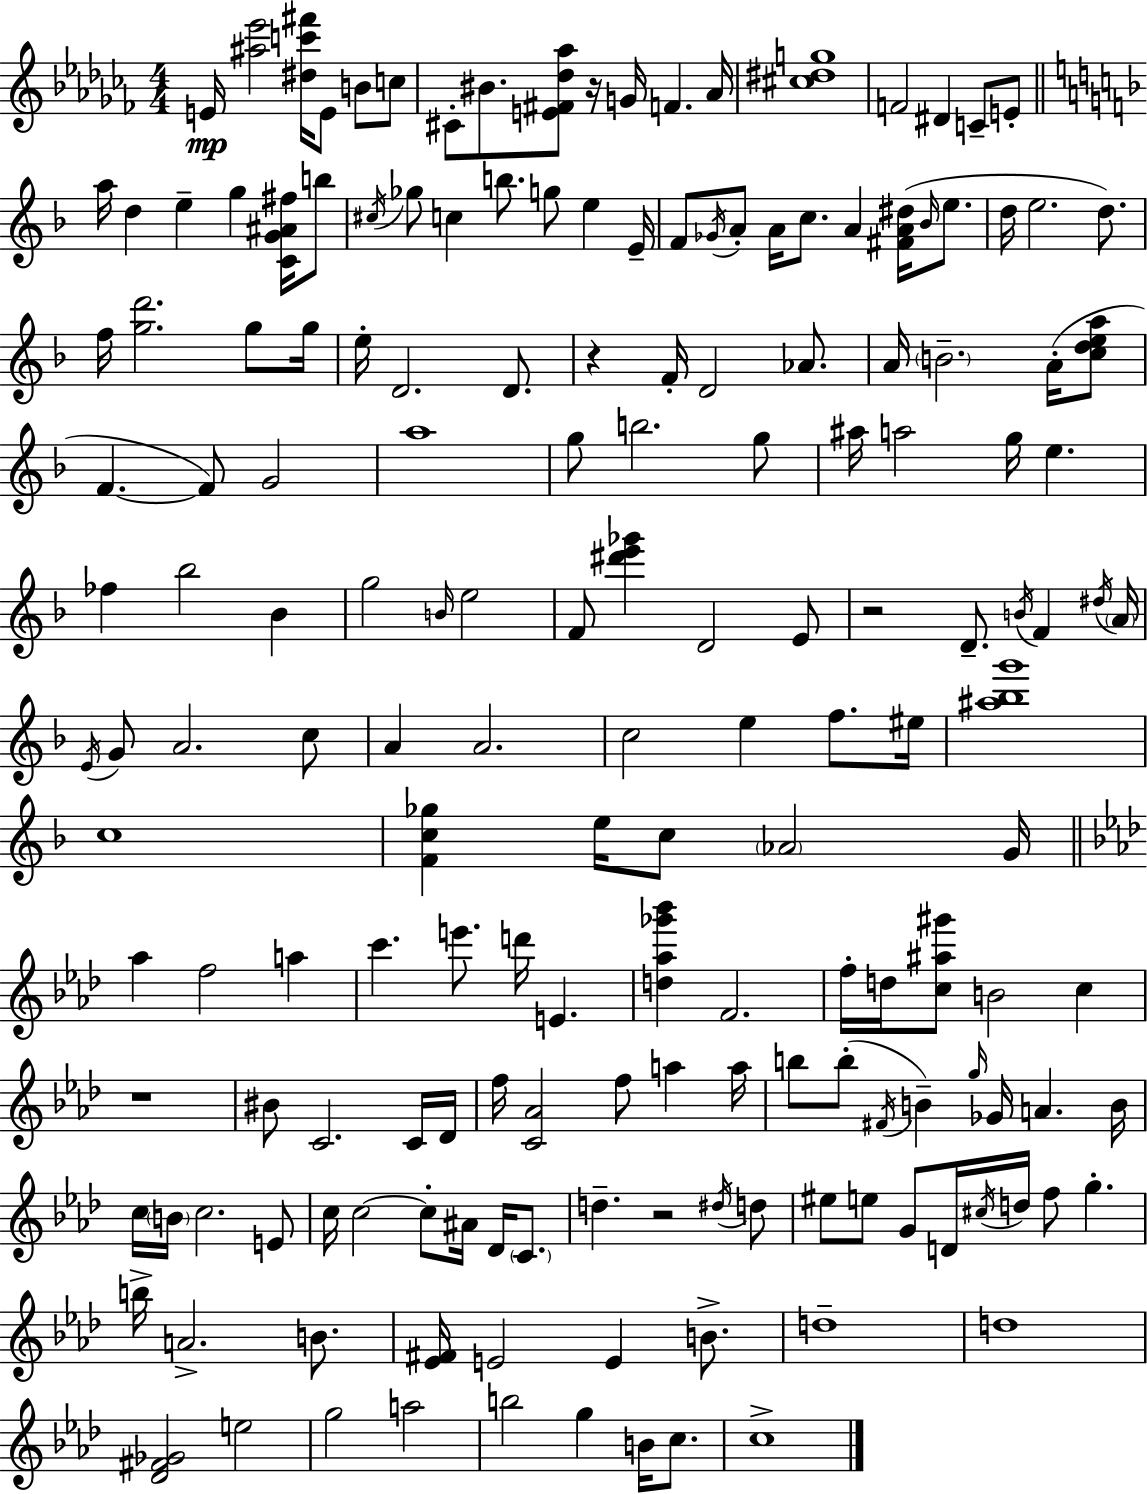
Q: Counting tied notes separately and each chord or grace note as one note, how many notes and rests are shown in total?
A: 174